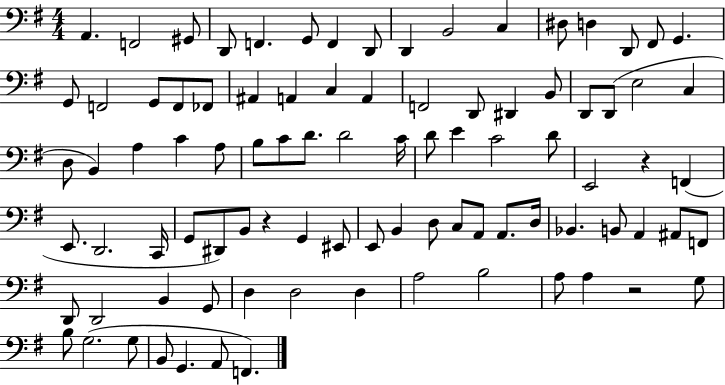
X:1
T:
M:4/4
L:1/8
K:G clef=bass
A,,3 =F,,4 ^G,, | D,, =F,,3 G,, =F,,2 D,, | D,,2 B,,4 C,2 | ^D, =D,2 =D,, F,, G,,3 |
G,, =F,,4 G,, =F,, _F,, | ^A,,2 =A,,2 C,2 =A,,2 | =F,,4 D,, ^D,,2 B,, | D,, (D,, E,4 C,2 |
D, B,,2) A,2 C2 A, | B, C D3/2 D4 C/2 | D E2 C4 D | E,,4 z2 (=F,,2 |
E,,3/2 D,,6 C,,/2 | G,, ^D,,) B,, z2 G,,2 ^E,, | E,, B,,2 D, C, A,, A,,3/2 D,/2 | _B,,3 =B,, A,,2 ^A,, =F,, |
D,, D,,4 B,,2 G,, | D,2 D,4 D,2 | A,4 B,4 | A, A,2 z4 G, |
B, (G,6 G, | B,, G,,3 A,, =F,,3) |]